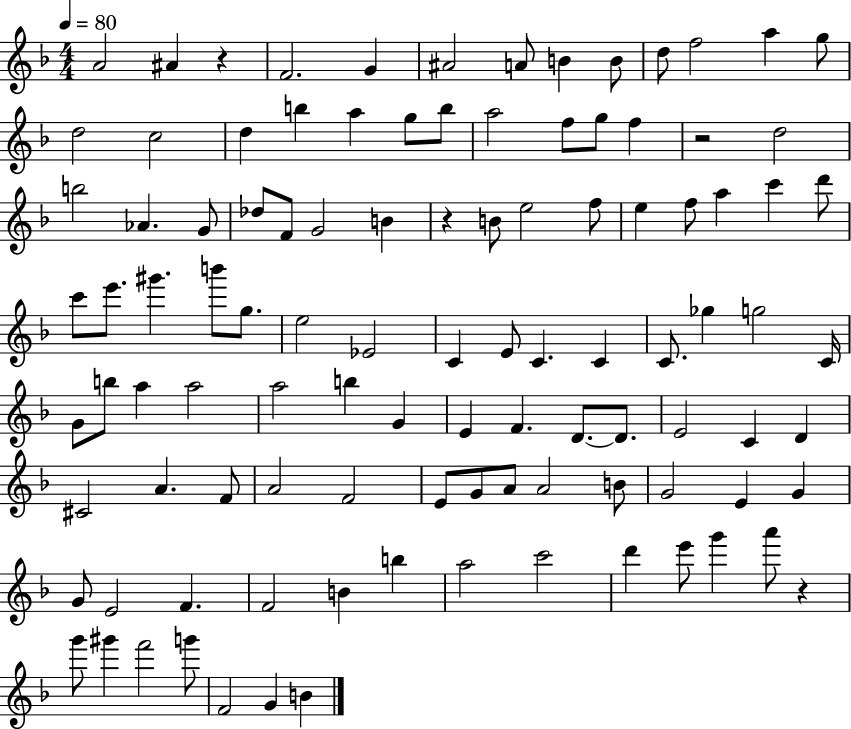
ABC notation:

X:1
T:
M:4/4
L:1/8
Q:1/4=80
K:F
A4 ^A2 z2 | F6 G2 | ^A4 =A =B2 =B | d f4 a2 g |
d4 c4 | d2 =b2 a2 g =b | a4 f g f2 | z4 d4 |
=b4 _A3 G | _d F G4 =B2 | z2 =B e4 f | e2 f a2 c'2 d' |
c' e'3/2 ^g'3 =b' =g3/2 | e4 _E4 | C2 E C3 C2 | C3/2 _g2 =g4 C/2 |
G =b a2 a4 | a4 =b2 G2 | E2 F3 D3/2- D3/2 | E4 C2 D2 |
^C4 A3 F | A4 F4 | E G A A4 =B | G4 E2 G2 |
G E4 F3 | F4 =B2 =b2 | a4 c'4 | d'2 e' g'2 a' z2 |
g' ^g'2 f'4 =g' | F4 G2 =B2 |]